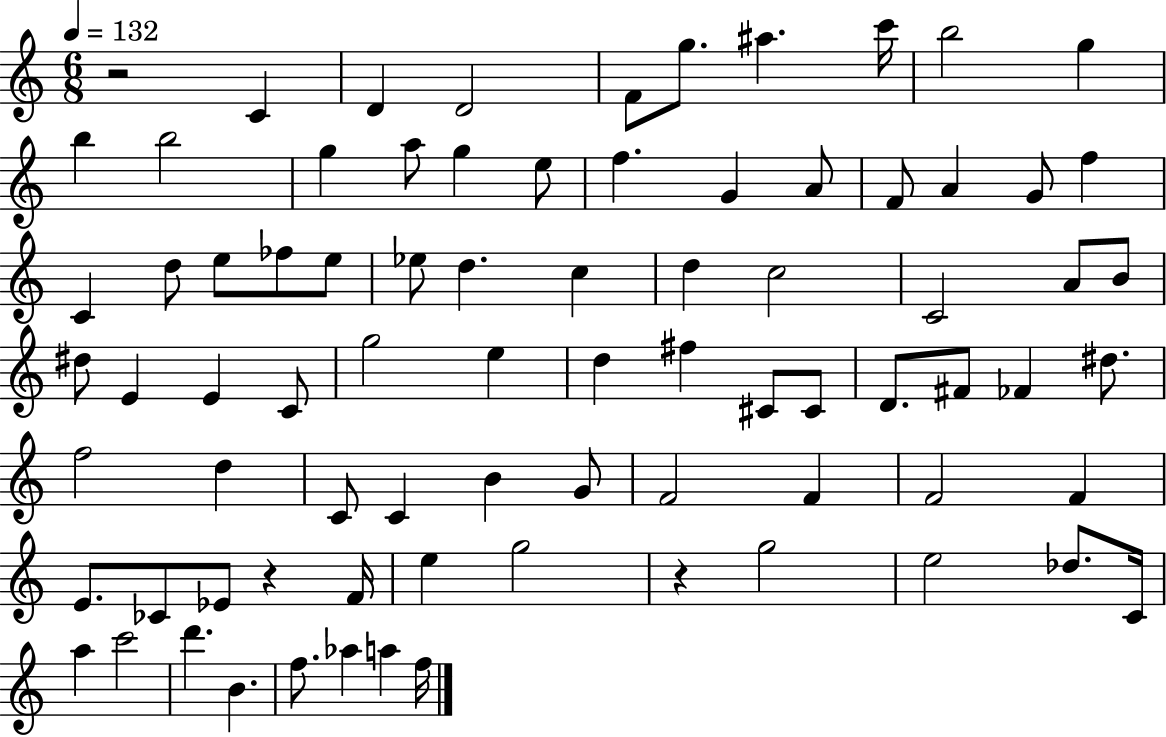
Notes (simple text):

R/h C4/q D4/q D4/h F4/e G5/e. A#5/q. C6/s B5/h G5/q B5/q B5/h G5/q A5/e G5/q E5/e F5/q. G4/q A4/e F4/e A4/q G4/e F5/q C4/q D5/e E5/e Fb5/e E5/e Eb5/e D5/q. C5/q D5/q C5/h C4/h A4/e B4/e D#5/e E4/q E4/q C4/e G5/h E5/q D5/q F#5/q C#4/e C#4/e D4/e. F#4/e Fb4/q D#5/e. F5/h D5/q C4/e C4/q B4/q G4/e F4/h F4/q F4/h F4/q E4/e. Cb4/e Eb4/e R/q F4/s E5/q G5/h R/q G5/h E5/h Db5/e. C4/s A5/q C6/h D6/q. B4/q. F5/e. Ab5/q A5/q F5/s